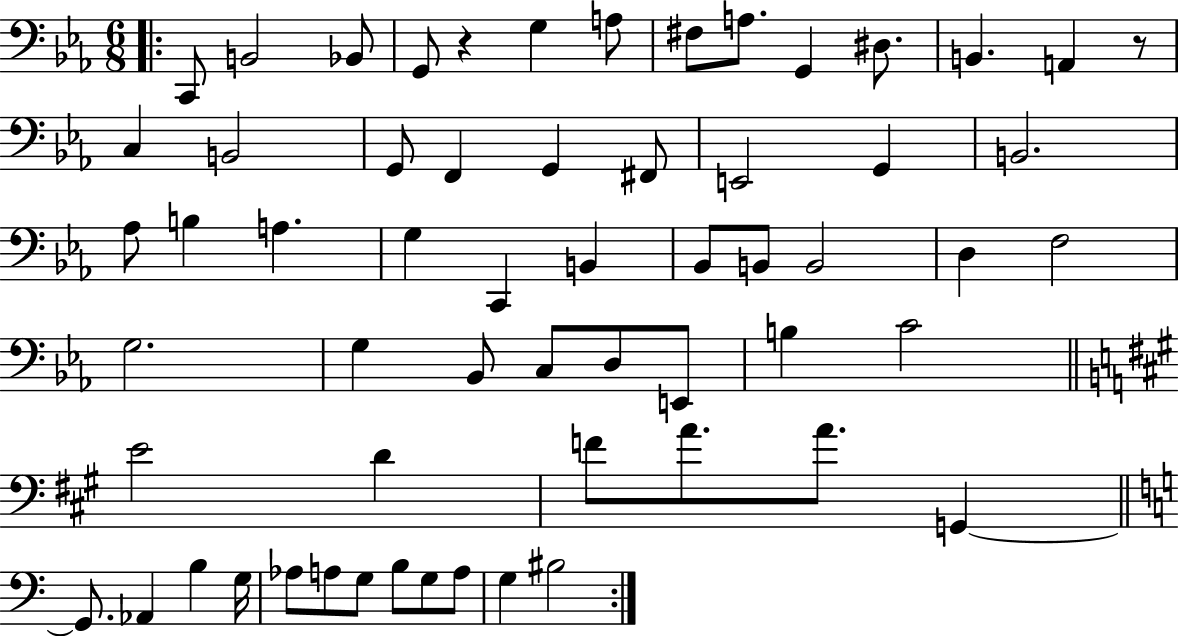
{
  \clef bass
  \numericTimeSignature
  \time 6/8
  \key ees \major
  \repeat volta 2 { \bar ".|:" c,8 b,2 bes,8 | g,8 r4 g4 a8 | fis8 a8. g,4 dis8. | b,4. a,4 r8 | \break c4 b,2 | g,8 f,4 g,4 fis,8 | e,2 g,4 | b,2. | \break aes8 b4 a4. | g4 c,4 b,4 | bes,8 b,8 b,2 | d4 f2 | \break g2. | g4 bes,8 c8 d8 e,8 | b4 c'2 | \bar "||" \break \key a \major e'2 d'4 | f'8 a'8. a'8. g,4~ | \bar "||" \break \key c \major g,8. aes,4 b4 g16 | aes8 a8 g8 b8 g8 a8 | g4 bis2 | }
}